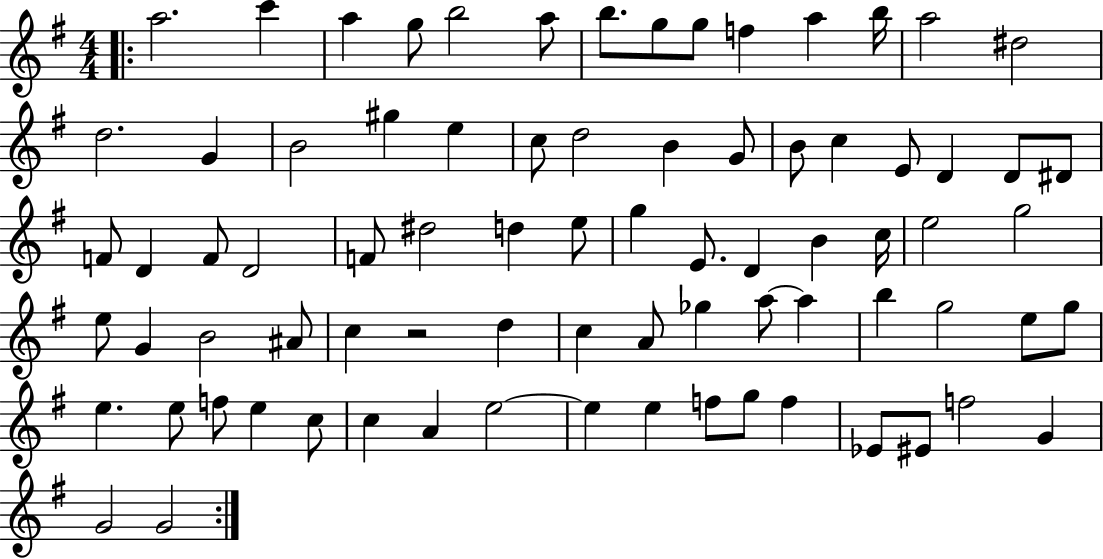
{
  \clef treble
  \numericTimeSignature
  \time 4/4
  \key g \major
  \repeat volta 2 { \bar ".|:" a''2. c'''4 | a''4 g''8 b''2 a''8 | b''8. g''8 g''8 f''4 a''4 b''16 | a''2 dis''2 | \break d''2. g'4 | b'2 gis''4 e''4 | c''8 d''2 b'4 g'8 | b'8 c''4 e'8 d'4 d'8 dis'8 | \break f'8 d'4 f'8 d'2 | f'8 dis''2 d''4 e''8 | g''4 e'8. d'4 b'4 c''16 | e''2 g''2 | \break e''8 g'4 b'2 ais'8 | c''4 r2 d''4 | c''4 a'8 ges''4 a''8~ a''4 | b''4 g''2 e''8 g''8 | \break e''4. e''8 f''8 e''4 c''8 | c''4 a'4 e''2~ | e''4 e''4 f''8 g''8 f''4 | ees'8 eis'8 f''2 g'4 | \break g'2 g'2 | }
}